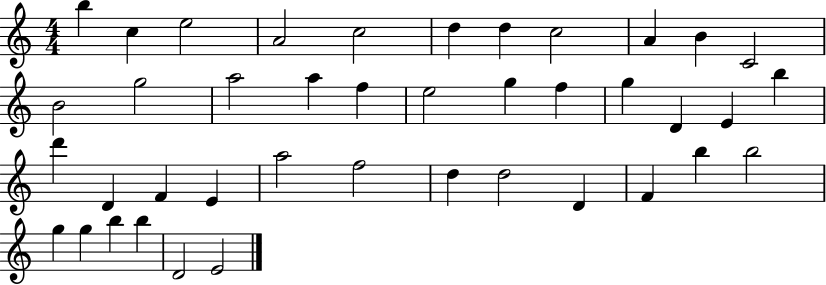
X:1
T:
M:4/4
L:1/8
K:C
b2 c2 e4 | A4 c4 | d2 d2 c4 | A2 B2 C4 |
B4 g4 | a4 a2 f2 | e4 g2 f2 | g2 D2 E2 b2 |
d'2 D2 F2 E2 | a4 f4 | d2 d4 D2 | F2 b2 b4 |
g2 g2 b2 b2 | D4 E4 |]